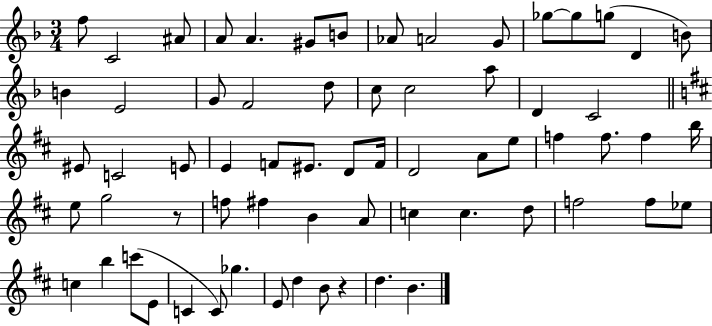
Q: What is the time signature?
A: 3/4